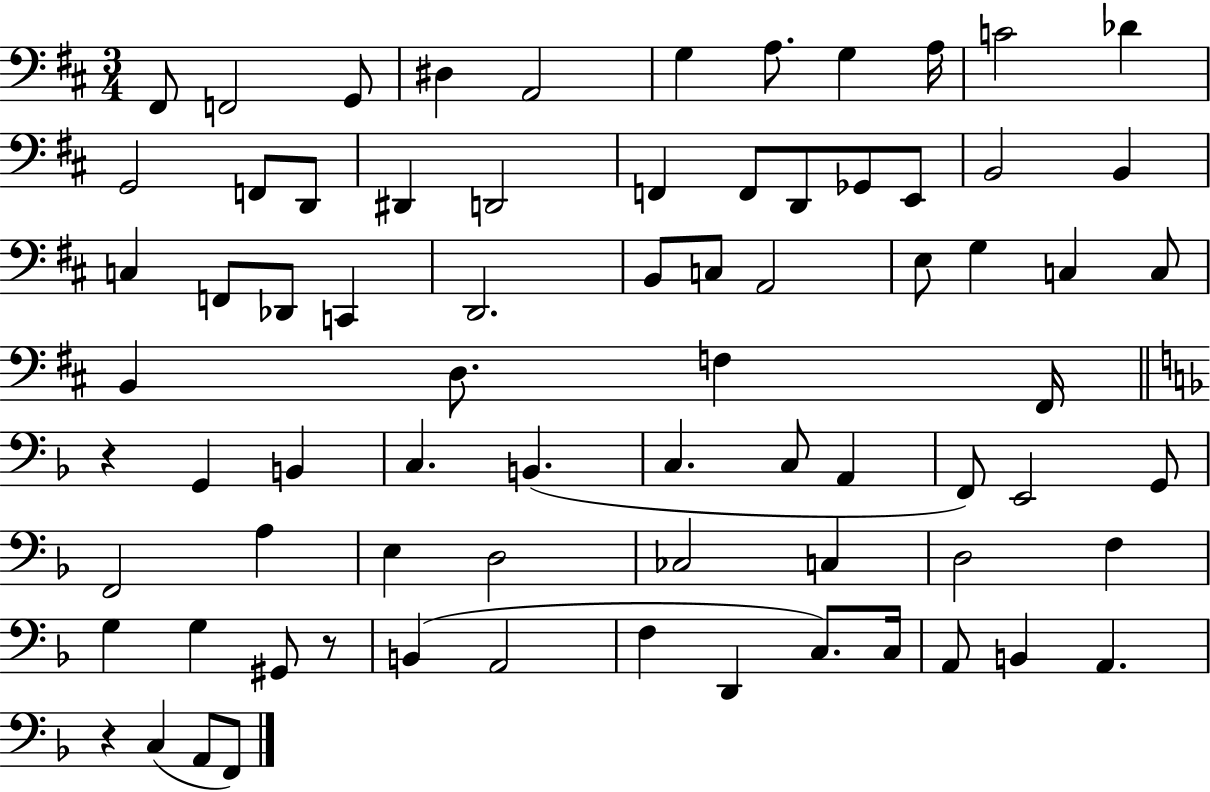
X:1
T:
M:3/4
L:1/8
K:D clef=bass
F,, =F,,4 G,, | ^D,2 A,,4 | G,2 A,3/2 G,2 A,/2 | =C4 _D2 |
G,,4 =F,, D,, | ^D,,2 =D,,4 | =F,,2 =F,, D,, _G,, E,, | B,,4 B,,2 |
=C,2 =F,, _D,, =C,,2 | D,,6 | B,, =C, A,,4 | E, G,2 =C,2 =C, |
B,,2 D,3/2 =F,2 ^F,,/2 ||
K:F clef=bass
z2 G,,2 =B,,2 | C,3 (=B,,3 | C,3 C, A,,2 | F,,) E,,4 G,, |
F,,4 A,2 | E,2 D,4 | _C,4 =C,2 | D,4 F,2 |
G,2 G,2 ^G,, z | (=B,,2 A,,4 | F,2 D,,2 C,3/2) C,/2 | A,, =B,,2 A,,3 |
z2 (C,2 A,, F,,) |]